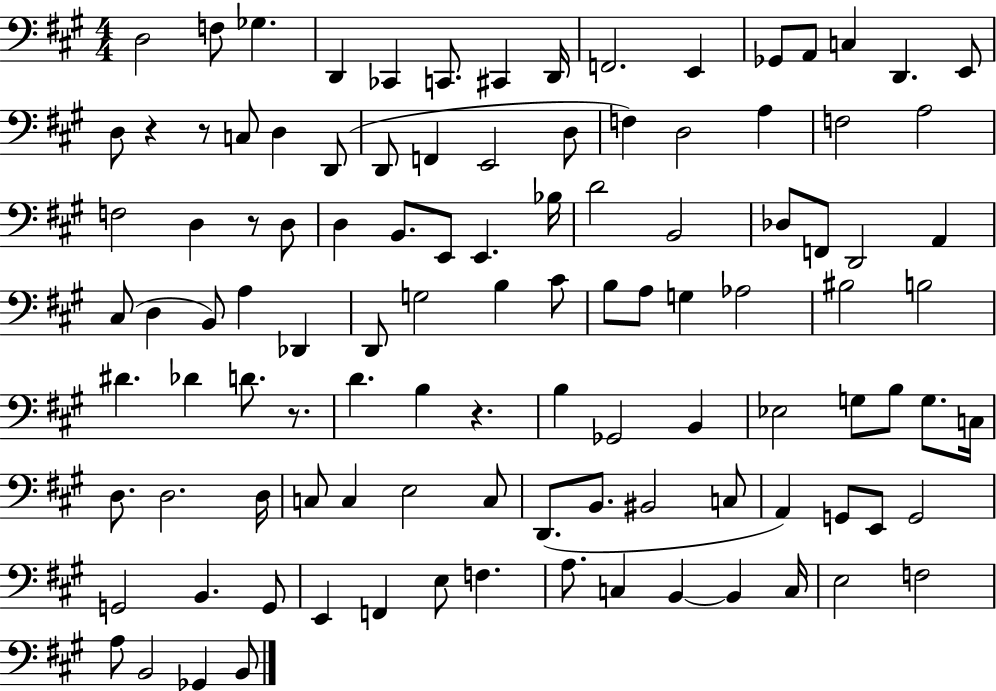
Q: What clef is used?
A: bass